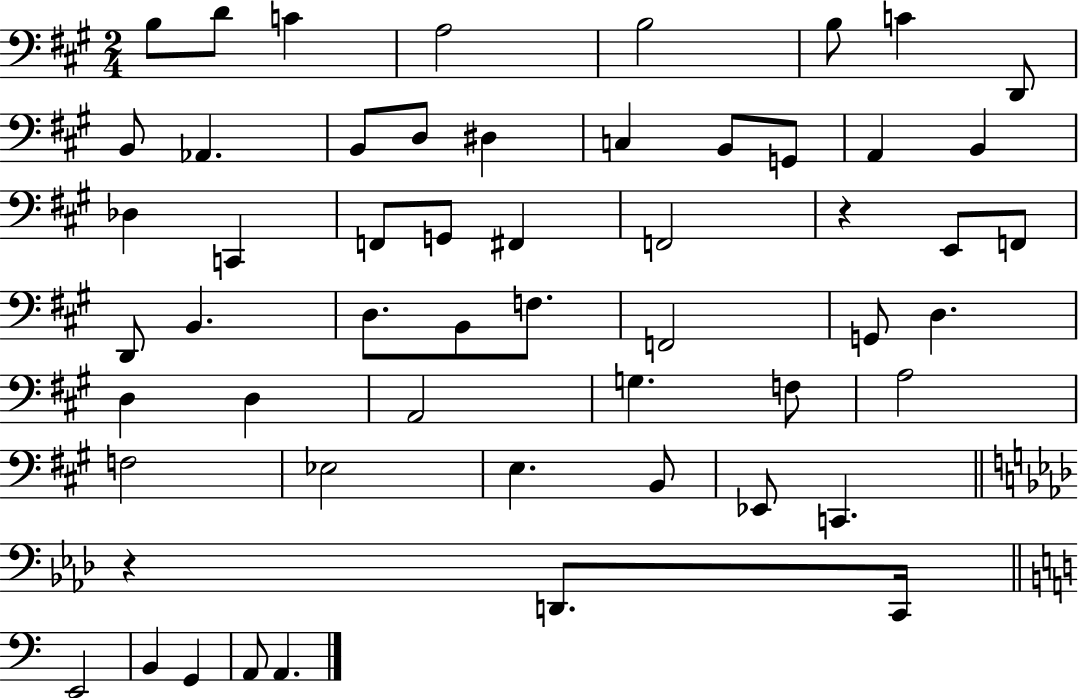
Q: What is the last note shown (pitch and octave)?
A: A2